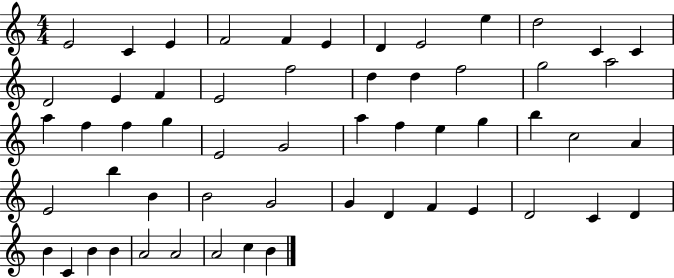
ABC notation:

X:1
T:
M:4/4
L:1/8
K:C
E4 C2 E2 | F4 F2 E2 | D2 E4 e2 | d4 C2 C2 |
D4 E2 F2 | E4 f4 | d2 d2 f4 | g4 a4 |
a2 f2 f2 g2 | E4 G4 | a2 f2 e2 g2 | b2 c4 A2 |
E4 b2 B2 | B4 G4 | G2 D2 F2 E2 | D4 C2 D2 |
B2 C2 B2 B2 | A4 A4 | A4 c2 B2 |]